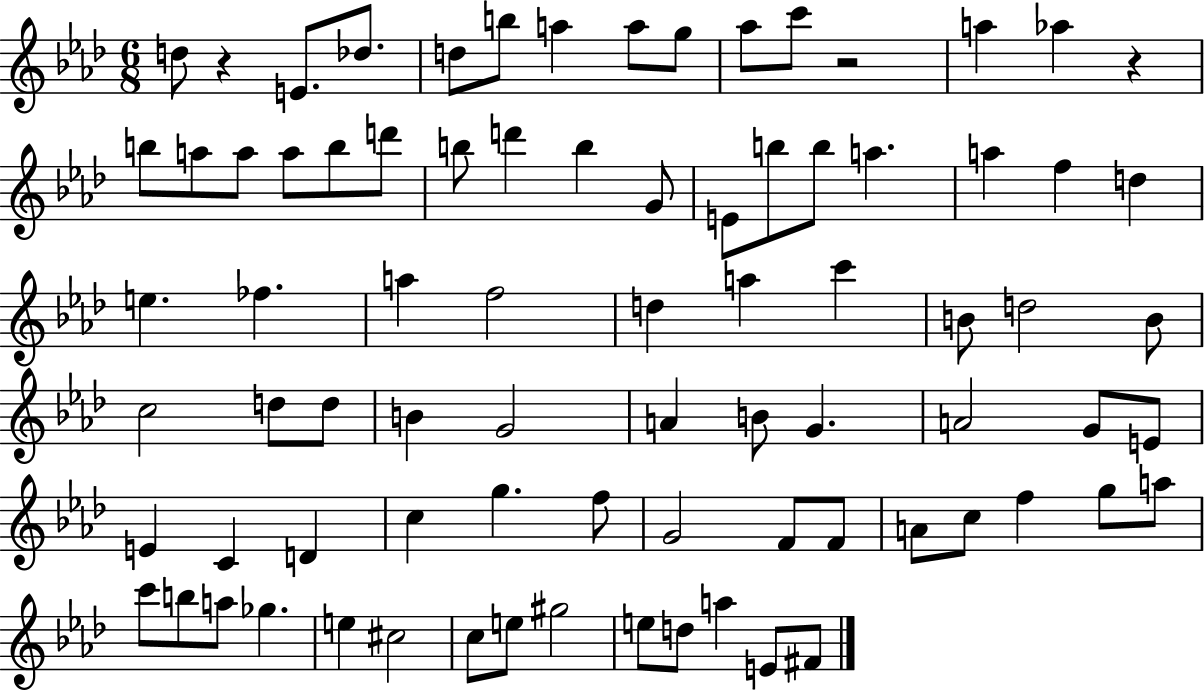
D5/e R/q E4/e. Db5/e. D5/e B5/e A5/q A5/e G5/e Ab5/e C6/e R/h A5/q Ab5/q R/q B5/e A5/e A5/e A5/e B5/e D6/e B5/e D6/q B5/q G4/e E4/e B5/e B5/e A5/q. A5/q F5/q D5/q E5/q. Fb5/q. A5/q F5/h D5/q A5/q C6/q B4/e D5/h B4/e C5/h D5/e D5/e B4/q G4/h A4/q B4/e G4/q. A4/h G4/e E4/e E4/q C4/q D4/q C5/q G5/q. F5/e G4/h F4/e F4/e A4/e C5/e F5/q G5/e A5/e C6/e B5/e A5/e Gb5/q. E5/q C#5/h C5/e E5/e G#5/h E5/e D5/e A5/q E4/e F#4/e